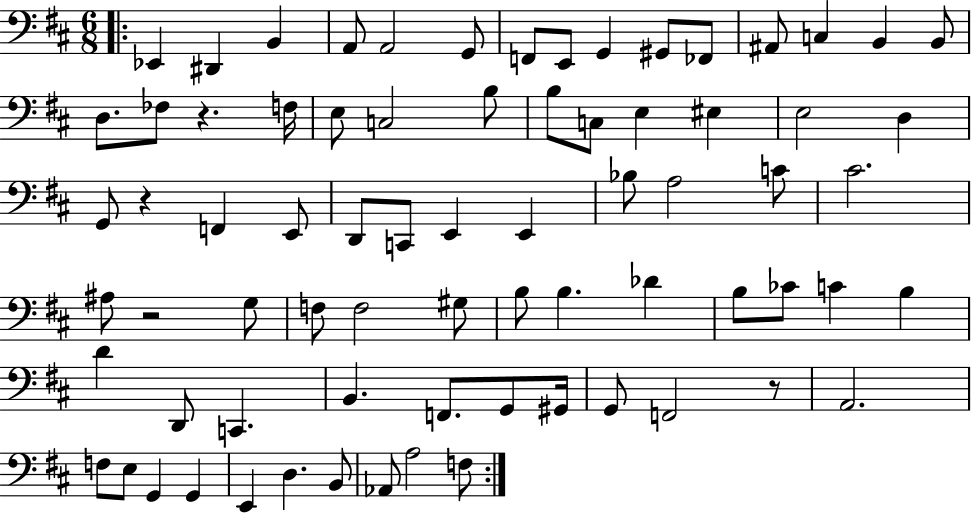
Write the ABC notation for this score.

X:1
T:
M:6/8
L:1/8
K:D clef=bass
|: _E,,2 ^D,,2 B,,2 | A,, A,,4 G,, | =F,, E,, G,,2 ^G,, _F,, | ^A,, =C,2 B,,2 B,, |
D,3/2 _F, z3 =F,/2 | E, =C,4 B, | B, =C, E,2 ^E,2 | E,4 D,2 |
G,, z2 =F,,2 E,, | D,, =C,, E,,2 E,,2 | _B, A,4 =C | C6 |
^A, z4 G, | =F, =F,4 ^G, | B, B,3 _D2 | B, _C =C2 B,2 |
D2 D,, =C,,3 | B,,3 =F,,3/2 G,, ^G,,/2 | G,, =F,,4 z | A,,6 |
=F, E, G,,2 G,,2 | E,,2 D,3 B,, | _A,, =A,4 =F, :|